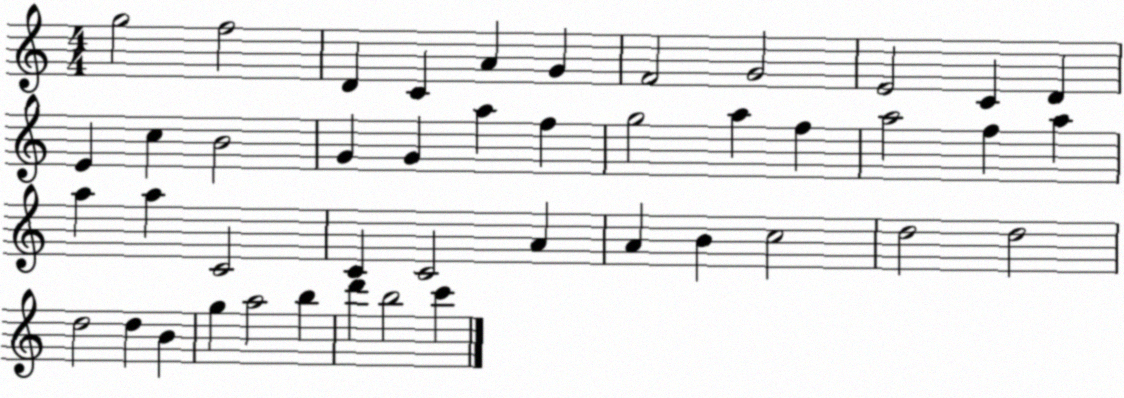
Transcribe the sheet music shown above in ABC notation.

X:1
T:
M:4/4
L:1/8
K:C
g4 f4 | D2 C2 A2 G2 | F4 G4 | E4 C2 D2 |
E2 c2 B4 | G2 G2 a2 f2 | g4 a2 f2 | a4 f2 a2 |
a2 a2 C4 | C2 C4 A2 | A2 B2 c4 | d4 d4 |
d4 d2 B2 | g2 a4 b2 | d'2 b4 c'2 |]